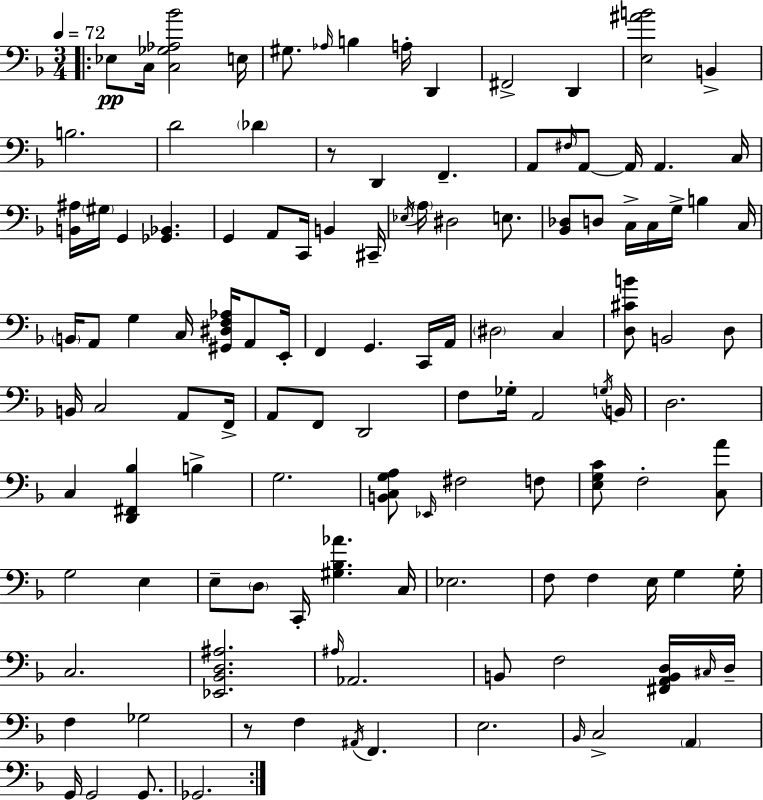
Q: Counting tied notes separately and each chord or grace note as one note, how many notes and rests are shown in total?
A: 121